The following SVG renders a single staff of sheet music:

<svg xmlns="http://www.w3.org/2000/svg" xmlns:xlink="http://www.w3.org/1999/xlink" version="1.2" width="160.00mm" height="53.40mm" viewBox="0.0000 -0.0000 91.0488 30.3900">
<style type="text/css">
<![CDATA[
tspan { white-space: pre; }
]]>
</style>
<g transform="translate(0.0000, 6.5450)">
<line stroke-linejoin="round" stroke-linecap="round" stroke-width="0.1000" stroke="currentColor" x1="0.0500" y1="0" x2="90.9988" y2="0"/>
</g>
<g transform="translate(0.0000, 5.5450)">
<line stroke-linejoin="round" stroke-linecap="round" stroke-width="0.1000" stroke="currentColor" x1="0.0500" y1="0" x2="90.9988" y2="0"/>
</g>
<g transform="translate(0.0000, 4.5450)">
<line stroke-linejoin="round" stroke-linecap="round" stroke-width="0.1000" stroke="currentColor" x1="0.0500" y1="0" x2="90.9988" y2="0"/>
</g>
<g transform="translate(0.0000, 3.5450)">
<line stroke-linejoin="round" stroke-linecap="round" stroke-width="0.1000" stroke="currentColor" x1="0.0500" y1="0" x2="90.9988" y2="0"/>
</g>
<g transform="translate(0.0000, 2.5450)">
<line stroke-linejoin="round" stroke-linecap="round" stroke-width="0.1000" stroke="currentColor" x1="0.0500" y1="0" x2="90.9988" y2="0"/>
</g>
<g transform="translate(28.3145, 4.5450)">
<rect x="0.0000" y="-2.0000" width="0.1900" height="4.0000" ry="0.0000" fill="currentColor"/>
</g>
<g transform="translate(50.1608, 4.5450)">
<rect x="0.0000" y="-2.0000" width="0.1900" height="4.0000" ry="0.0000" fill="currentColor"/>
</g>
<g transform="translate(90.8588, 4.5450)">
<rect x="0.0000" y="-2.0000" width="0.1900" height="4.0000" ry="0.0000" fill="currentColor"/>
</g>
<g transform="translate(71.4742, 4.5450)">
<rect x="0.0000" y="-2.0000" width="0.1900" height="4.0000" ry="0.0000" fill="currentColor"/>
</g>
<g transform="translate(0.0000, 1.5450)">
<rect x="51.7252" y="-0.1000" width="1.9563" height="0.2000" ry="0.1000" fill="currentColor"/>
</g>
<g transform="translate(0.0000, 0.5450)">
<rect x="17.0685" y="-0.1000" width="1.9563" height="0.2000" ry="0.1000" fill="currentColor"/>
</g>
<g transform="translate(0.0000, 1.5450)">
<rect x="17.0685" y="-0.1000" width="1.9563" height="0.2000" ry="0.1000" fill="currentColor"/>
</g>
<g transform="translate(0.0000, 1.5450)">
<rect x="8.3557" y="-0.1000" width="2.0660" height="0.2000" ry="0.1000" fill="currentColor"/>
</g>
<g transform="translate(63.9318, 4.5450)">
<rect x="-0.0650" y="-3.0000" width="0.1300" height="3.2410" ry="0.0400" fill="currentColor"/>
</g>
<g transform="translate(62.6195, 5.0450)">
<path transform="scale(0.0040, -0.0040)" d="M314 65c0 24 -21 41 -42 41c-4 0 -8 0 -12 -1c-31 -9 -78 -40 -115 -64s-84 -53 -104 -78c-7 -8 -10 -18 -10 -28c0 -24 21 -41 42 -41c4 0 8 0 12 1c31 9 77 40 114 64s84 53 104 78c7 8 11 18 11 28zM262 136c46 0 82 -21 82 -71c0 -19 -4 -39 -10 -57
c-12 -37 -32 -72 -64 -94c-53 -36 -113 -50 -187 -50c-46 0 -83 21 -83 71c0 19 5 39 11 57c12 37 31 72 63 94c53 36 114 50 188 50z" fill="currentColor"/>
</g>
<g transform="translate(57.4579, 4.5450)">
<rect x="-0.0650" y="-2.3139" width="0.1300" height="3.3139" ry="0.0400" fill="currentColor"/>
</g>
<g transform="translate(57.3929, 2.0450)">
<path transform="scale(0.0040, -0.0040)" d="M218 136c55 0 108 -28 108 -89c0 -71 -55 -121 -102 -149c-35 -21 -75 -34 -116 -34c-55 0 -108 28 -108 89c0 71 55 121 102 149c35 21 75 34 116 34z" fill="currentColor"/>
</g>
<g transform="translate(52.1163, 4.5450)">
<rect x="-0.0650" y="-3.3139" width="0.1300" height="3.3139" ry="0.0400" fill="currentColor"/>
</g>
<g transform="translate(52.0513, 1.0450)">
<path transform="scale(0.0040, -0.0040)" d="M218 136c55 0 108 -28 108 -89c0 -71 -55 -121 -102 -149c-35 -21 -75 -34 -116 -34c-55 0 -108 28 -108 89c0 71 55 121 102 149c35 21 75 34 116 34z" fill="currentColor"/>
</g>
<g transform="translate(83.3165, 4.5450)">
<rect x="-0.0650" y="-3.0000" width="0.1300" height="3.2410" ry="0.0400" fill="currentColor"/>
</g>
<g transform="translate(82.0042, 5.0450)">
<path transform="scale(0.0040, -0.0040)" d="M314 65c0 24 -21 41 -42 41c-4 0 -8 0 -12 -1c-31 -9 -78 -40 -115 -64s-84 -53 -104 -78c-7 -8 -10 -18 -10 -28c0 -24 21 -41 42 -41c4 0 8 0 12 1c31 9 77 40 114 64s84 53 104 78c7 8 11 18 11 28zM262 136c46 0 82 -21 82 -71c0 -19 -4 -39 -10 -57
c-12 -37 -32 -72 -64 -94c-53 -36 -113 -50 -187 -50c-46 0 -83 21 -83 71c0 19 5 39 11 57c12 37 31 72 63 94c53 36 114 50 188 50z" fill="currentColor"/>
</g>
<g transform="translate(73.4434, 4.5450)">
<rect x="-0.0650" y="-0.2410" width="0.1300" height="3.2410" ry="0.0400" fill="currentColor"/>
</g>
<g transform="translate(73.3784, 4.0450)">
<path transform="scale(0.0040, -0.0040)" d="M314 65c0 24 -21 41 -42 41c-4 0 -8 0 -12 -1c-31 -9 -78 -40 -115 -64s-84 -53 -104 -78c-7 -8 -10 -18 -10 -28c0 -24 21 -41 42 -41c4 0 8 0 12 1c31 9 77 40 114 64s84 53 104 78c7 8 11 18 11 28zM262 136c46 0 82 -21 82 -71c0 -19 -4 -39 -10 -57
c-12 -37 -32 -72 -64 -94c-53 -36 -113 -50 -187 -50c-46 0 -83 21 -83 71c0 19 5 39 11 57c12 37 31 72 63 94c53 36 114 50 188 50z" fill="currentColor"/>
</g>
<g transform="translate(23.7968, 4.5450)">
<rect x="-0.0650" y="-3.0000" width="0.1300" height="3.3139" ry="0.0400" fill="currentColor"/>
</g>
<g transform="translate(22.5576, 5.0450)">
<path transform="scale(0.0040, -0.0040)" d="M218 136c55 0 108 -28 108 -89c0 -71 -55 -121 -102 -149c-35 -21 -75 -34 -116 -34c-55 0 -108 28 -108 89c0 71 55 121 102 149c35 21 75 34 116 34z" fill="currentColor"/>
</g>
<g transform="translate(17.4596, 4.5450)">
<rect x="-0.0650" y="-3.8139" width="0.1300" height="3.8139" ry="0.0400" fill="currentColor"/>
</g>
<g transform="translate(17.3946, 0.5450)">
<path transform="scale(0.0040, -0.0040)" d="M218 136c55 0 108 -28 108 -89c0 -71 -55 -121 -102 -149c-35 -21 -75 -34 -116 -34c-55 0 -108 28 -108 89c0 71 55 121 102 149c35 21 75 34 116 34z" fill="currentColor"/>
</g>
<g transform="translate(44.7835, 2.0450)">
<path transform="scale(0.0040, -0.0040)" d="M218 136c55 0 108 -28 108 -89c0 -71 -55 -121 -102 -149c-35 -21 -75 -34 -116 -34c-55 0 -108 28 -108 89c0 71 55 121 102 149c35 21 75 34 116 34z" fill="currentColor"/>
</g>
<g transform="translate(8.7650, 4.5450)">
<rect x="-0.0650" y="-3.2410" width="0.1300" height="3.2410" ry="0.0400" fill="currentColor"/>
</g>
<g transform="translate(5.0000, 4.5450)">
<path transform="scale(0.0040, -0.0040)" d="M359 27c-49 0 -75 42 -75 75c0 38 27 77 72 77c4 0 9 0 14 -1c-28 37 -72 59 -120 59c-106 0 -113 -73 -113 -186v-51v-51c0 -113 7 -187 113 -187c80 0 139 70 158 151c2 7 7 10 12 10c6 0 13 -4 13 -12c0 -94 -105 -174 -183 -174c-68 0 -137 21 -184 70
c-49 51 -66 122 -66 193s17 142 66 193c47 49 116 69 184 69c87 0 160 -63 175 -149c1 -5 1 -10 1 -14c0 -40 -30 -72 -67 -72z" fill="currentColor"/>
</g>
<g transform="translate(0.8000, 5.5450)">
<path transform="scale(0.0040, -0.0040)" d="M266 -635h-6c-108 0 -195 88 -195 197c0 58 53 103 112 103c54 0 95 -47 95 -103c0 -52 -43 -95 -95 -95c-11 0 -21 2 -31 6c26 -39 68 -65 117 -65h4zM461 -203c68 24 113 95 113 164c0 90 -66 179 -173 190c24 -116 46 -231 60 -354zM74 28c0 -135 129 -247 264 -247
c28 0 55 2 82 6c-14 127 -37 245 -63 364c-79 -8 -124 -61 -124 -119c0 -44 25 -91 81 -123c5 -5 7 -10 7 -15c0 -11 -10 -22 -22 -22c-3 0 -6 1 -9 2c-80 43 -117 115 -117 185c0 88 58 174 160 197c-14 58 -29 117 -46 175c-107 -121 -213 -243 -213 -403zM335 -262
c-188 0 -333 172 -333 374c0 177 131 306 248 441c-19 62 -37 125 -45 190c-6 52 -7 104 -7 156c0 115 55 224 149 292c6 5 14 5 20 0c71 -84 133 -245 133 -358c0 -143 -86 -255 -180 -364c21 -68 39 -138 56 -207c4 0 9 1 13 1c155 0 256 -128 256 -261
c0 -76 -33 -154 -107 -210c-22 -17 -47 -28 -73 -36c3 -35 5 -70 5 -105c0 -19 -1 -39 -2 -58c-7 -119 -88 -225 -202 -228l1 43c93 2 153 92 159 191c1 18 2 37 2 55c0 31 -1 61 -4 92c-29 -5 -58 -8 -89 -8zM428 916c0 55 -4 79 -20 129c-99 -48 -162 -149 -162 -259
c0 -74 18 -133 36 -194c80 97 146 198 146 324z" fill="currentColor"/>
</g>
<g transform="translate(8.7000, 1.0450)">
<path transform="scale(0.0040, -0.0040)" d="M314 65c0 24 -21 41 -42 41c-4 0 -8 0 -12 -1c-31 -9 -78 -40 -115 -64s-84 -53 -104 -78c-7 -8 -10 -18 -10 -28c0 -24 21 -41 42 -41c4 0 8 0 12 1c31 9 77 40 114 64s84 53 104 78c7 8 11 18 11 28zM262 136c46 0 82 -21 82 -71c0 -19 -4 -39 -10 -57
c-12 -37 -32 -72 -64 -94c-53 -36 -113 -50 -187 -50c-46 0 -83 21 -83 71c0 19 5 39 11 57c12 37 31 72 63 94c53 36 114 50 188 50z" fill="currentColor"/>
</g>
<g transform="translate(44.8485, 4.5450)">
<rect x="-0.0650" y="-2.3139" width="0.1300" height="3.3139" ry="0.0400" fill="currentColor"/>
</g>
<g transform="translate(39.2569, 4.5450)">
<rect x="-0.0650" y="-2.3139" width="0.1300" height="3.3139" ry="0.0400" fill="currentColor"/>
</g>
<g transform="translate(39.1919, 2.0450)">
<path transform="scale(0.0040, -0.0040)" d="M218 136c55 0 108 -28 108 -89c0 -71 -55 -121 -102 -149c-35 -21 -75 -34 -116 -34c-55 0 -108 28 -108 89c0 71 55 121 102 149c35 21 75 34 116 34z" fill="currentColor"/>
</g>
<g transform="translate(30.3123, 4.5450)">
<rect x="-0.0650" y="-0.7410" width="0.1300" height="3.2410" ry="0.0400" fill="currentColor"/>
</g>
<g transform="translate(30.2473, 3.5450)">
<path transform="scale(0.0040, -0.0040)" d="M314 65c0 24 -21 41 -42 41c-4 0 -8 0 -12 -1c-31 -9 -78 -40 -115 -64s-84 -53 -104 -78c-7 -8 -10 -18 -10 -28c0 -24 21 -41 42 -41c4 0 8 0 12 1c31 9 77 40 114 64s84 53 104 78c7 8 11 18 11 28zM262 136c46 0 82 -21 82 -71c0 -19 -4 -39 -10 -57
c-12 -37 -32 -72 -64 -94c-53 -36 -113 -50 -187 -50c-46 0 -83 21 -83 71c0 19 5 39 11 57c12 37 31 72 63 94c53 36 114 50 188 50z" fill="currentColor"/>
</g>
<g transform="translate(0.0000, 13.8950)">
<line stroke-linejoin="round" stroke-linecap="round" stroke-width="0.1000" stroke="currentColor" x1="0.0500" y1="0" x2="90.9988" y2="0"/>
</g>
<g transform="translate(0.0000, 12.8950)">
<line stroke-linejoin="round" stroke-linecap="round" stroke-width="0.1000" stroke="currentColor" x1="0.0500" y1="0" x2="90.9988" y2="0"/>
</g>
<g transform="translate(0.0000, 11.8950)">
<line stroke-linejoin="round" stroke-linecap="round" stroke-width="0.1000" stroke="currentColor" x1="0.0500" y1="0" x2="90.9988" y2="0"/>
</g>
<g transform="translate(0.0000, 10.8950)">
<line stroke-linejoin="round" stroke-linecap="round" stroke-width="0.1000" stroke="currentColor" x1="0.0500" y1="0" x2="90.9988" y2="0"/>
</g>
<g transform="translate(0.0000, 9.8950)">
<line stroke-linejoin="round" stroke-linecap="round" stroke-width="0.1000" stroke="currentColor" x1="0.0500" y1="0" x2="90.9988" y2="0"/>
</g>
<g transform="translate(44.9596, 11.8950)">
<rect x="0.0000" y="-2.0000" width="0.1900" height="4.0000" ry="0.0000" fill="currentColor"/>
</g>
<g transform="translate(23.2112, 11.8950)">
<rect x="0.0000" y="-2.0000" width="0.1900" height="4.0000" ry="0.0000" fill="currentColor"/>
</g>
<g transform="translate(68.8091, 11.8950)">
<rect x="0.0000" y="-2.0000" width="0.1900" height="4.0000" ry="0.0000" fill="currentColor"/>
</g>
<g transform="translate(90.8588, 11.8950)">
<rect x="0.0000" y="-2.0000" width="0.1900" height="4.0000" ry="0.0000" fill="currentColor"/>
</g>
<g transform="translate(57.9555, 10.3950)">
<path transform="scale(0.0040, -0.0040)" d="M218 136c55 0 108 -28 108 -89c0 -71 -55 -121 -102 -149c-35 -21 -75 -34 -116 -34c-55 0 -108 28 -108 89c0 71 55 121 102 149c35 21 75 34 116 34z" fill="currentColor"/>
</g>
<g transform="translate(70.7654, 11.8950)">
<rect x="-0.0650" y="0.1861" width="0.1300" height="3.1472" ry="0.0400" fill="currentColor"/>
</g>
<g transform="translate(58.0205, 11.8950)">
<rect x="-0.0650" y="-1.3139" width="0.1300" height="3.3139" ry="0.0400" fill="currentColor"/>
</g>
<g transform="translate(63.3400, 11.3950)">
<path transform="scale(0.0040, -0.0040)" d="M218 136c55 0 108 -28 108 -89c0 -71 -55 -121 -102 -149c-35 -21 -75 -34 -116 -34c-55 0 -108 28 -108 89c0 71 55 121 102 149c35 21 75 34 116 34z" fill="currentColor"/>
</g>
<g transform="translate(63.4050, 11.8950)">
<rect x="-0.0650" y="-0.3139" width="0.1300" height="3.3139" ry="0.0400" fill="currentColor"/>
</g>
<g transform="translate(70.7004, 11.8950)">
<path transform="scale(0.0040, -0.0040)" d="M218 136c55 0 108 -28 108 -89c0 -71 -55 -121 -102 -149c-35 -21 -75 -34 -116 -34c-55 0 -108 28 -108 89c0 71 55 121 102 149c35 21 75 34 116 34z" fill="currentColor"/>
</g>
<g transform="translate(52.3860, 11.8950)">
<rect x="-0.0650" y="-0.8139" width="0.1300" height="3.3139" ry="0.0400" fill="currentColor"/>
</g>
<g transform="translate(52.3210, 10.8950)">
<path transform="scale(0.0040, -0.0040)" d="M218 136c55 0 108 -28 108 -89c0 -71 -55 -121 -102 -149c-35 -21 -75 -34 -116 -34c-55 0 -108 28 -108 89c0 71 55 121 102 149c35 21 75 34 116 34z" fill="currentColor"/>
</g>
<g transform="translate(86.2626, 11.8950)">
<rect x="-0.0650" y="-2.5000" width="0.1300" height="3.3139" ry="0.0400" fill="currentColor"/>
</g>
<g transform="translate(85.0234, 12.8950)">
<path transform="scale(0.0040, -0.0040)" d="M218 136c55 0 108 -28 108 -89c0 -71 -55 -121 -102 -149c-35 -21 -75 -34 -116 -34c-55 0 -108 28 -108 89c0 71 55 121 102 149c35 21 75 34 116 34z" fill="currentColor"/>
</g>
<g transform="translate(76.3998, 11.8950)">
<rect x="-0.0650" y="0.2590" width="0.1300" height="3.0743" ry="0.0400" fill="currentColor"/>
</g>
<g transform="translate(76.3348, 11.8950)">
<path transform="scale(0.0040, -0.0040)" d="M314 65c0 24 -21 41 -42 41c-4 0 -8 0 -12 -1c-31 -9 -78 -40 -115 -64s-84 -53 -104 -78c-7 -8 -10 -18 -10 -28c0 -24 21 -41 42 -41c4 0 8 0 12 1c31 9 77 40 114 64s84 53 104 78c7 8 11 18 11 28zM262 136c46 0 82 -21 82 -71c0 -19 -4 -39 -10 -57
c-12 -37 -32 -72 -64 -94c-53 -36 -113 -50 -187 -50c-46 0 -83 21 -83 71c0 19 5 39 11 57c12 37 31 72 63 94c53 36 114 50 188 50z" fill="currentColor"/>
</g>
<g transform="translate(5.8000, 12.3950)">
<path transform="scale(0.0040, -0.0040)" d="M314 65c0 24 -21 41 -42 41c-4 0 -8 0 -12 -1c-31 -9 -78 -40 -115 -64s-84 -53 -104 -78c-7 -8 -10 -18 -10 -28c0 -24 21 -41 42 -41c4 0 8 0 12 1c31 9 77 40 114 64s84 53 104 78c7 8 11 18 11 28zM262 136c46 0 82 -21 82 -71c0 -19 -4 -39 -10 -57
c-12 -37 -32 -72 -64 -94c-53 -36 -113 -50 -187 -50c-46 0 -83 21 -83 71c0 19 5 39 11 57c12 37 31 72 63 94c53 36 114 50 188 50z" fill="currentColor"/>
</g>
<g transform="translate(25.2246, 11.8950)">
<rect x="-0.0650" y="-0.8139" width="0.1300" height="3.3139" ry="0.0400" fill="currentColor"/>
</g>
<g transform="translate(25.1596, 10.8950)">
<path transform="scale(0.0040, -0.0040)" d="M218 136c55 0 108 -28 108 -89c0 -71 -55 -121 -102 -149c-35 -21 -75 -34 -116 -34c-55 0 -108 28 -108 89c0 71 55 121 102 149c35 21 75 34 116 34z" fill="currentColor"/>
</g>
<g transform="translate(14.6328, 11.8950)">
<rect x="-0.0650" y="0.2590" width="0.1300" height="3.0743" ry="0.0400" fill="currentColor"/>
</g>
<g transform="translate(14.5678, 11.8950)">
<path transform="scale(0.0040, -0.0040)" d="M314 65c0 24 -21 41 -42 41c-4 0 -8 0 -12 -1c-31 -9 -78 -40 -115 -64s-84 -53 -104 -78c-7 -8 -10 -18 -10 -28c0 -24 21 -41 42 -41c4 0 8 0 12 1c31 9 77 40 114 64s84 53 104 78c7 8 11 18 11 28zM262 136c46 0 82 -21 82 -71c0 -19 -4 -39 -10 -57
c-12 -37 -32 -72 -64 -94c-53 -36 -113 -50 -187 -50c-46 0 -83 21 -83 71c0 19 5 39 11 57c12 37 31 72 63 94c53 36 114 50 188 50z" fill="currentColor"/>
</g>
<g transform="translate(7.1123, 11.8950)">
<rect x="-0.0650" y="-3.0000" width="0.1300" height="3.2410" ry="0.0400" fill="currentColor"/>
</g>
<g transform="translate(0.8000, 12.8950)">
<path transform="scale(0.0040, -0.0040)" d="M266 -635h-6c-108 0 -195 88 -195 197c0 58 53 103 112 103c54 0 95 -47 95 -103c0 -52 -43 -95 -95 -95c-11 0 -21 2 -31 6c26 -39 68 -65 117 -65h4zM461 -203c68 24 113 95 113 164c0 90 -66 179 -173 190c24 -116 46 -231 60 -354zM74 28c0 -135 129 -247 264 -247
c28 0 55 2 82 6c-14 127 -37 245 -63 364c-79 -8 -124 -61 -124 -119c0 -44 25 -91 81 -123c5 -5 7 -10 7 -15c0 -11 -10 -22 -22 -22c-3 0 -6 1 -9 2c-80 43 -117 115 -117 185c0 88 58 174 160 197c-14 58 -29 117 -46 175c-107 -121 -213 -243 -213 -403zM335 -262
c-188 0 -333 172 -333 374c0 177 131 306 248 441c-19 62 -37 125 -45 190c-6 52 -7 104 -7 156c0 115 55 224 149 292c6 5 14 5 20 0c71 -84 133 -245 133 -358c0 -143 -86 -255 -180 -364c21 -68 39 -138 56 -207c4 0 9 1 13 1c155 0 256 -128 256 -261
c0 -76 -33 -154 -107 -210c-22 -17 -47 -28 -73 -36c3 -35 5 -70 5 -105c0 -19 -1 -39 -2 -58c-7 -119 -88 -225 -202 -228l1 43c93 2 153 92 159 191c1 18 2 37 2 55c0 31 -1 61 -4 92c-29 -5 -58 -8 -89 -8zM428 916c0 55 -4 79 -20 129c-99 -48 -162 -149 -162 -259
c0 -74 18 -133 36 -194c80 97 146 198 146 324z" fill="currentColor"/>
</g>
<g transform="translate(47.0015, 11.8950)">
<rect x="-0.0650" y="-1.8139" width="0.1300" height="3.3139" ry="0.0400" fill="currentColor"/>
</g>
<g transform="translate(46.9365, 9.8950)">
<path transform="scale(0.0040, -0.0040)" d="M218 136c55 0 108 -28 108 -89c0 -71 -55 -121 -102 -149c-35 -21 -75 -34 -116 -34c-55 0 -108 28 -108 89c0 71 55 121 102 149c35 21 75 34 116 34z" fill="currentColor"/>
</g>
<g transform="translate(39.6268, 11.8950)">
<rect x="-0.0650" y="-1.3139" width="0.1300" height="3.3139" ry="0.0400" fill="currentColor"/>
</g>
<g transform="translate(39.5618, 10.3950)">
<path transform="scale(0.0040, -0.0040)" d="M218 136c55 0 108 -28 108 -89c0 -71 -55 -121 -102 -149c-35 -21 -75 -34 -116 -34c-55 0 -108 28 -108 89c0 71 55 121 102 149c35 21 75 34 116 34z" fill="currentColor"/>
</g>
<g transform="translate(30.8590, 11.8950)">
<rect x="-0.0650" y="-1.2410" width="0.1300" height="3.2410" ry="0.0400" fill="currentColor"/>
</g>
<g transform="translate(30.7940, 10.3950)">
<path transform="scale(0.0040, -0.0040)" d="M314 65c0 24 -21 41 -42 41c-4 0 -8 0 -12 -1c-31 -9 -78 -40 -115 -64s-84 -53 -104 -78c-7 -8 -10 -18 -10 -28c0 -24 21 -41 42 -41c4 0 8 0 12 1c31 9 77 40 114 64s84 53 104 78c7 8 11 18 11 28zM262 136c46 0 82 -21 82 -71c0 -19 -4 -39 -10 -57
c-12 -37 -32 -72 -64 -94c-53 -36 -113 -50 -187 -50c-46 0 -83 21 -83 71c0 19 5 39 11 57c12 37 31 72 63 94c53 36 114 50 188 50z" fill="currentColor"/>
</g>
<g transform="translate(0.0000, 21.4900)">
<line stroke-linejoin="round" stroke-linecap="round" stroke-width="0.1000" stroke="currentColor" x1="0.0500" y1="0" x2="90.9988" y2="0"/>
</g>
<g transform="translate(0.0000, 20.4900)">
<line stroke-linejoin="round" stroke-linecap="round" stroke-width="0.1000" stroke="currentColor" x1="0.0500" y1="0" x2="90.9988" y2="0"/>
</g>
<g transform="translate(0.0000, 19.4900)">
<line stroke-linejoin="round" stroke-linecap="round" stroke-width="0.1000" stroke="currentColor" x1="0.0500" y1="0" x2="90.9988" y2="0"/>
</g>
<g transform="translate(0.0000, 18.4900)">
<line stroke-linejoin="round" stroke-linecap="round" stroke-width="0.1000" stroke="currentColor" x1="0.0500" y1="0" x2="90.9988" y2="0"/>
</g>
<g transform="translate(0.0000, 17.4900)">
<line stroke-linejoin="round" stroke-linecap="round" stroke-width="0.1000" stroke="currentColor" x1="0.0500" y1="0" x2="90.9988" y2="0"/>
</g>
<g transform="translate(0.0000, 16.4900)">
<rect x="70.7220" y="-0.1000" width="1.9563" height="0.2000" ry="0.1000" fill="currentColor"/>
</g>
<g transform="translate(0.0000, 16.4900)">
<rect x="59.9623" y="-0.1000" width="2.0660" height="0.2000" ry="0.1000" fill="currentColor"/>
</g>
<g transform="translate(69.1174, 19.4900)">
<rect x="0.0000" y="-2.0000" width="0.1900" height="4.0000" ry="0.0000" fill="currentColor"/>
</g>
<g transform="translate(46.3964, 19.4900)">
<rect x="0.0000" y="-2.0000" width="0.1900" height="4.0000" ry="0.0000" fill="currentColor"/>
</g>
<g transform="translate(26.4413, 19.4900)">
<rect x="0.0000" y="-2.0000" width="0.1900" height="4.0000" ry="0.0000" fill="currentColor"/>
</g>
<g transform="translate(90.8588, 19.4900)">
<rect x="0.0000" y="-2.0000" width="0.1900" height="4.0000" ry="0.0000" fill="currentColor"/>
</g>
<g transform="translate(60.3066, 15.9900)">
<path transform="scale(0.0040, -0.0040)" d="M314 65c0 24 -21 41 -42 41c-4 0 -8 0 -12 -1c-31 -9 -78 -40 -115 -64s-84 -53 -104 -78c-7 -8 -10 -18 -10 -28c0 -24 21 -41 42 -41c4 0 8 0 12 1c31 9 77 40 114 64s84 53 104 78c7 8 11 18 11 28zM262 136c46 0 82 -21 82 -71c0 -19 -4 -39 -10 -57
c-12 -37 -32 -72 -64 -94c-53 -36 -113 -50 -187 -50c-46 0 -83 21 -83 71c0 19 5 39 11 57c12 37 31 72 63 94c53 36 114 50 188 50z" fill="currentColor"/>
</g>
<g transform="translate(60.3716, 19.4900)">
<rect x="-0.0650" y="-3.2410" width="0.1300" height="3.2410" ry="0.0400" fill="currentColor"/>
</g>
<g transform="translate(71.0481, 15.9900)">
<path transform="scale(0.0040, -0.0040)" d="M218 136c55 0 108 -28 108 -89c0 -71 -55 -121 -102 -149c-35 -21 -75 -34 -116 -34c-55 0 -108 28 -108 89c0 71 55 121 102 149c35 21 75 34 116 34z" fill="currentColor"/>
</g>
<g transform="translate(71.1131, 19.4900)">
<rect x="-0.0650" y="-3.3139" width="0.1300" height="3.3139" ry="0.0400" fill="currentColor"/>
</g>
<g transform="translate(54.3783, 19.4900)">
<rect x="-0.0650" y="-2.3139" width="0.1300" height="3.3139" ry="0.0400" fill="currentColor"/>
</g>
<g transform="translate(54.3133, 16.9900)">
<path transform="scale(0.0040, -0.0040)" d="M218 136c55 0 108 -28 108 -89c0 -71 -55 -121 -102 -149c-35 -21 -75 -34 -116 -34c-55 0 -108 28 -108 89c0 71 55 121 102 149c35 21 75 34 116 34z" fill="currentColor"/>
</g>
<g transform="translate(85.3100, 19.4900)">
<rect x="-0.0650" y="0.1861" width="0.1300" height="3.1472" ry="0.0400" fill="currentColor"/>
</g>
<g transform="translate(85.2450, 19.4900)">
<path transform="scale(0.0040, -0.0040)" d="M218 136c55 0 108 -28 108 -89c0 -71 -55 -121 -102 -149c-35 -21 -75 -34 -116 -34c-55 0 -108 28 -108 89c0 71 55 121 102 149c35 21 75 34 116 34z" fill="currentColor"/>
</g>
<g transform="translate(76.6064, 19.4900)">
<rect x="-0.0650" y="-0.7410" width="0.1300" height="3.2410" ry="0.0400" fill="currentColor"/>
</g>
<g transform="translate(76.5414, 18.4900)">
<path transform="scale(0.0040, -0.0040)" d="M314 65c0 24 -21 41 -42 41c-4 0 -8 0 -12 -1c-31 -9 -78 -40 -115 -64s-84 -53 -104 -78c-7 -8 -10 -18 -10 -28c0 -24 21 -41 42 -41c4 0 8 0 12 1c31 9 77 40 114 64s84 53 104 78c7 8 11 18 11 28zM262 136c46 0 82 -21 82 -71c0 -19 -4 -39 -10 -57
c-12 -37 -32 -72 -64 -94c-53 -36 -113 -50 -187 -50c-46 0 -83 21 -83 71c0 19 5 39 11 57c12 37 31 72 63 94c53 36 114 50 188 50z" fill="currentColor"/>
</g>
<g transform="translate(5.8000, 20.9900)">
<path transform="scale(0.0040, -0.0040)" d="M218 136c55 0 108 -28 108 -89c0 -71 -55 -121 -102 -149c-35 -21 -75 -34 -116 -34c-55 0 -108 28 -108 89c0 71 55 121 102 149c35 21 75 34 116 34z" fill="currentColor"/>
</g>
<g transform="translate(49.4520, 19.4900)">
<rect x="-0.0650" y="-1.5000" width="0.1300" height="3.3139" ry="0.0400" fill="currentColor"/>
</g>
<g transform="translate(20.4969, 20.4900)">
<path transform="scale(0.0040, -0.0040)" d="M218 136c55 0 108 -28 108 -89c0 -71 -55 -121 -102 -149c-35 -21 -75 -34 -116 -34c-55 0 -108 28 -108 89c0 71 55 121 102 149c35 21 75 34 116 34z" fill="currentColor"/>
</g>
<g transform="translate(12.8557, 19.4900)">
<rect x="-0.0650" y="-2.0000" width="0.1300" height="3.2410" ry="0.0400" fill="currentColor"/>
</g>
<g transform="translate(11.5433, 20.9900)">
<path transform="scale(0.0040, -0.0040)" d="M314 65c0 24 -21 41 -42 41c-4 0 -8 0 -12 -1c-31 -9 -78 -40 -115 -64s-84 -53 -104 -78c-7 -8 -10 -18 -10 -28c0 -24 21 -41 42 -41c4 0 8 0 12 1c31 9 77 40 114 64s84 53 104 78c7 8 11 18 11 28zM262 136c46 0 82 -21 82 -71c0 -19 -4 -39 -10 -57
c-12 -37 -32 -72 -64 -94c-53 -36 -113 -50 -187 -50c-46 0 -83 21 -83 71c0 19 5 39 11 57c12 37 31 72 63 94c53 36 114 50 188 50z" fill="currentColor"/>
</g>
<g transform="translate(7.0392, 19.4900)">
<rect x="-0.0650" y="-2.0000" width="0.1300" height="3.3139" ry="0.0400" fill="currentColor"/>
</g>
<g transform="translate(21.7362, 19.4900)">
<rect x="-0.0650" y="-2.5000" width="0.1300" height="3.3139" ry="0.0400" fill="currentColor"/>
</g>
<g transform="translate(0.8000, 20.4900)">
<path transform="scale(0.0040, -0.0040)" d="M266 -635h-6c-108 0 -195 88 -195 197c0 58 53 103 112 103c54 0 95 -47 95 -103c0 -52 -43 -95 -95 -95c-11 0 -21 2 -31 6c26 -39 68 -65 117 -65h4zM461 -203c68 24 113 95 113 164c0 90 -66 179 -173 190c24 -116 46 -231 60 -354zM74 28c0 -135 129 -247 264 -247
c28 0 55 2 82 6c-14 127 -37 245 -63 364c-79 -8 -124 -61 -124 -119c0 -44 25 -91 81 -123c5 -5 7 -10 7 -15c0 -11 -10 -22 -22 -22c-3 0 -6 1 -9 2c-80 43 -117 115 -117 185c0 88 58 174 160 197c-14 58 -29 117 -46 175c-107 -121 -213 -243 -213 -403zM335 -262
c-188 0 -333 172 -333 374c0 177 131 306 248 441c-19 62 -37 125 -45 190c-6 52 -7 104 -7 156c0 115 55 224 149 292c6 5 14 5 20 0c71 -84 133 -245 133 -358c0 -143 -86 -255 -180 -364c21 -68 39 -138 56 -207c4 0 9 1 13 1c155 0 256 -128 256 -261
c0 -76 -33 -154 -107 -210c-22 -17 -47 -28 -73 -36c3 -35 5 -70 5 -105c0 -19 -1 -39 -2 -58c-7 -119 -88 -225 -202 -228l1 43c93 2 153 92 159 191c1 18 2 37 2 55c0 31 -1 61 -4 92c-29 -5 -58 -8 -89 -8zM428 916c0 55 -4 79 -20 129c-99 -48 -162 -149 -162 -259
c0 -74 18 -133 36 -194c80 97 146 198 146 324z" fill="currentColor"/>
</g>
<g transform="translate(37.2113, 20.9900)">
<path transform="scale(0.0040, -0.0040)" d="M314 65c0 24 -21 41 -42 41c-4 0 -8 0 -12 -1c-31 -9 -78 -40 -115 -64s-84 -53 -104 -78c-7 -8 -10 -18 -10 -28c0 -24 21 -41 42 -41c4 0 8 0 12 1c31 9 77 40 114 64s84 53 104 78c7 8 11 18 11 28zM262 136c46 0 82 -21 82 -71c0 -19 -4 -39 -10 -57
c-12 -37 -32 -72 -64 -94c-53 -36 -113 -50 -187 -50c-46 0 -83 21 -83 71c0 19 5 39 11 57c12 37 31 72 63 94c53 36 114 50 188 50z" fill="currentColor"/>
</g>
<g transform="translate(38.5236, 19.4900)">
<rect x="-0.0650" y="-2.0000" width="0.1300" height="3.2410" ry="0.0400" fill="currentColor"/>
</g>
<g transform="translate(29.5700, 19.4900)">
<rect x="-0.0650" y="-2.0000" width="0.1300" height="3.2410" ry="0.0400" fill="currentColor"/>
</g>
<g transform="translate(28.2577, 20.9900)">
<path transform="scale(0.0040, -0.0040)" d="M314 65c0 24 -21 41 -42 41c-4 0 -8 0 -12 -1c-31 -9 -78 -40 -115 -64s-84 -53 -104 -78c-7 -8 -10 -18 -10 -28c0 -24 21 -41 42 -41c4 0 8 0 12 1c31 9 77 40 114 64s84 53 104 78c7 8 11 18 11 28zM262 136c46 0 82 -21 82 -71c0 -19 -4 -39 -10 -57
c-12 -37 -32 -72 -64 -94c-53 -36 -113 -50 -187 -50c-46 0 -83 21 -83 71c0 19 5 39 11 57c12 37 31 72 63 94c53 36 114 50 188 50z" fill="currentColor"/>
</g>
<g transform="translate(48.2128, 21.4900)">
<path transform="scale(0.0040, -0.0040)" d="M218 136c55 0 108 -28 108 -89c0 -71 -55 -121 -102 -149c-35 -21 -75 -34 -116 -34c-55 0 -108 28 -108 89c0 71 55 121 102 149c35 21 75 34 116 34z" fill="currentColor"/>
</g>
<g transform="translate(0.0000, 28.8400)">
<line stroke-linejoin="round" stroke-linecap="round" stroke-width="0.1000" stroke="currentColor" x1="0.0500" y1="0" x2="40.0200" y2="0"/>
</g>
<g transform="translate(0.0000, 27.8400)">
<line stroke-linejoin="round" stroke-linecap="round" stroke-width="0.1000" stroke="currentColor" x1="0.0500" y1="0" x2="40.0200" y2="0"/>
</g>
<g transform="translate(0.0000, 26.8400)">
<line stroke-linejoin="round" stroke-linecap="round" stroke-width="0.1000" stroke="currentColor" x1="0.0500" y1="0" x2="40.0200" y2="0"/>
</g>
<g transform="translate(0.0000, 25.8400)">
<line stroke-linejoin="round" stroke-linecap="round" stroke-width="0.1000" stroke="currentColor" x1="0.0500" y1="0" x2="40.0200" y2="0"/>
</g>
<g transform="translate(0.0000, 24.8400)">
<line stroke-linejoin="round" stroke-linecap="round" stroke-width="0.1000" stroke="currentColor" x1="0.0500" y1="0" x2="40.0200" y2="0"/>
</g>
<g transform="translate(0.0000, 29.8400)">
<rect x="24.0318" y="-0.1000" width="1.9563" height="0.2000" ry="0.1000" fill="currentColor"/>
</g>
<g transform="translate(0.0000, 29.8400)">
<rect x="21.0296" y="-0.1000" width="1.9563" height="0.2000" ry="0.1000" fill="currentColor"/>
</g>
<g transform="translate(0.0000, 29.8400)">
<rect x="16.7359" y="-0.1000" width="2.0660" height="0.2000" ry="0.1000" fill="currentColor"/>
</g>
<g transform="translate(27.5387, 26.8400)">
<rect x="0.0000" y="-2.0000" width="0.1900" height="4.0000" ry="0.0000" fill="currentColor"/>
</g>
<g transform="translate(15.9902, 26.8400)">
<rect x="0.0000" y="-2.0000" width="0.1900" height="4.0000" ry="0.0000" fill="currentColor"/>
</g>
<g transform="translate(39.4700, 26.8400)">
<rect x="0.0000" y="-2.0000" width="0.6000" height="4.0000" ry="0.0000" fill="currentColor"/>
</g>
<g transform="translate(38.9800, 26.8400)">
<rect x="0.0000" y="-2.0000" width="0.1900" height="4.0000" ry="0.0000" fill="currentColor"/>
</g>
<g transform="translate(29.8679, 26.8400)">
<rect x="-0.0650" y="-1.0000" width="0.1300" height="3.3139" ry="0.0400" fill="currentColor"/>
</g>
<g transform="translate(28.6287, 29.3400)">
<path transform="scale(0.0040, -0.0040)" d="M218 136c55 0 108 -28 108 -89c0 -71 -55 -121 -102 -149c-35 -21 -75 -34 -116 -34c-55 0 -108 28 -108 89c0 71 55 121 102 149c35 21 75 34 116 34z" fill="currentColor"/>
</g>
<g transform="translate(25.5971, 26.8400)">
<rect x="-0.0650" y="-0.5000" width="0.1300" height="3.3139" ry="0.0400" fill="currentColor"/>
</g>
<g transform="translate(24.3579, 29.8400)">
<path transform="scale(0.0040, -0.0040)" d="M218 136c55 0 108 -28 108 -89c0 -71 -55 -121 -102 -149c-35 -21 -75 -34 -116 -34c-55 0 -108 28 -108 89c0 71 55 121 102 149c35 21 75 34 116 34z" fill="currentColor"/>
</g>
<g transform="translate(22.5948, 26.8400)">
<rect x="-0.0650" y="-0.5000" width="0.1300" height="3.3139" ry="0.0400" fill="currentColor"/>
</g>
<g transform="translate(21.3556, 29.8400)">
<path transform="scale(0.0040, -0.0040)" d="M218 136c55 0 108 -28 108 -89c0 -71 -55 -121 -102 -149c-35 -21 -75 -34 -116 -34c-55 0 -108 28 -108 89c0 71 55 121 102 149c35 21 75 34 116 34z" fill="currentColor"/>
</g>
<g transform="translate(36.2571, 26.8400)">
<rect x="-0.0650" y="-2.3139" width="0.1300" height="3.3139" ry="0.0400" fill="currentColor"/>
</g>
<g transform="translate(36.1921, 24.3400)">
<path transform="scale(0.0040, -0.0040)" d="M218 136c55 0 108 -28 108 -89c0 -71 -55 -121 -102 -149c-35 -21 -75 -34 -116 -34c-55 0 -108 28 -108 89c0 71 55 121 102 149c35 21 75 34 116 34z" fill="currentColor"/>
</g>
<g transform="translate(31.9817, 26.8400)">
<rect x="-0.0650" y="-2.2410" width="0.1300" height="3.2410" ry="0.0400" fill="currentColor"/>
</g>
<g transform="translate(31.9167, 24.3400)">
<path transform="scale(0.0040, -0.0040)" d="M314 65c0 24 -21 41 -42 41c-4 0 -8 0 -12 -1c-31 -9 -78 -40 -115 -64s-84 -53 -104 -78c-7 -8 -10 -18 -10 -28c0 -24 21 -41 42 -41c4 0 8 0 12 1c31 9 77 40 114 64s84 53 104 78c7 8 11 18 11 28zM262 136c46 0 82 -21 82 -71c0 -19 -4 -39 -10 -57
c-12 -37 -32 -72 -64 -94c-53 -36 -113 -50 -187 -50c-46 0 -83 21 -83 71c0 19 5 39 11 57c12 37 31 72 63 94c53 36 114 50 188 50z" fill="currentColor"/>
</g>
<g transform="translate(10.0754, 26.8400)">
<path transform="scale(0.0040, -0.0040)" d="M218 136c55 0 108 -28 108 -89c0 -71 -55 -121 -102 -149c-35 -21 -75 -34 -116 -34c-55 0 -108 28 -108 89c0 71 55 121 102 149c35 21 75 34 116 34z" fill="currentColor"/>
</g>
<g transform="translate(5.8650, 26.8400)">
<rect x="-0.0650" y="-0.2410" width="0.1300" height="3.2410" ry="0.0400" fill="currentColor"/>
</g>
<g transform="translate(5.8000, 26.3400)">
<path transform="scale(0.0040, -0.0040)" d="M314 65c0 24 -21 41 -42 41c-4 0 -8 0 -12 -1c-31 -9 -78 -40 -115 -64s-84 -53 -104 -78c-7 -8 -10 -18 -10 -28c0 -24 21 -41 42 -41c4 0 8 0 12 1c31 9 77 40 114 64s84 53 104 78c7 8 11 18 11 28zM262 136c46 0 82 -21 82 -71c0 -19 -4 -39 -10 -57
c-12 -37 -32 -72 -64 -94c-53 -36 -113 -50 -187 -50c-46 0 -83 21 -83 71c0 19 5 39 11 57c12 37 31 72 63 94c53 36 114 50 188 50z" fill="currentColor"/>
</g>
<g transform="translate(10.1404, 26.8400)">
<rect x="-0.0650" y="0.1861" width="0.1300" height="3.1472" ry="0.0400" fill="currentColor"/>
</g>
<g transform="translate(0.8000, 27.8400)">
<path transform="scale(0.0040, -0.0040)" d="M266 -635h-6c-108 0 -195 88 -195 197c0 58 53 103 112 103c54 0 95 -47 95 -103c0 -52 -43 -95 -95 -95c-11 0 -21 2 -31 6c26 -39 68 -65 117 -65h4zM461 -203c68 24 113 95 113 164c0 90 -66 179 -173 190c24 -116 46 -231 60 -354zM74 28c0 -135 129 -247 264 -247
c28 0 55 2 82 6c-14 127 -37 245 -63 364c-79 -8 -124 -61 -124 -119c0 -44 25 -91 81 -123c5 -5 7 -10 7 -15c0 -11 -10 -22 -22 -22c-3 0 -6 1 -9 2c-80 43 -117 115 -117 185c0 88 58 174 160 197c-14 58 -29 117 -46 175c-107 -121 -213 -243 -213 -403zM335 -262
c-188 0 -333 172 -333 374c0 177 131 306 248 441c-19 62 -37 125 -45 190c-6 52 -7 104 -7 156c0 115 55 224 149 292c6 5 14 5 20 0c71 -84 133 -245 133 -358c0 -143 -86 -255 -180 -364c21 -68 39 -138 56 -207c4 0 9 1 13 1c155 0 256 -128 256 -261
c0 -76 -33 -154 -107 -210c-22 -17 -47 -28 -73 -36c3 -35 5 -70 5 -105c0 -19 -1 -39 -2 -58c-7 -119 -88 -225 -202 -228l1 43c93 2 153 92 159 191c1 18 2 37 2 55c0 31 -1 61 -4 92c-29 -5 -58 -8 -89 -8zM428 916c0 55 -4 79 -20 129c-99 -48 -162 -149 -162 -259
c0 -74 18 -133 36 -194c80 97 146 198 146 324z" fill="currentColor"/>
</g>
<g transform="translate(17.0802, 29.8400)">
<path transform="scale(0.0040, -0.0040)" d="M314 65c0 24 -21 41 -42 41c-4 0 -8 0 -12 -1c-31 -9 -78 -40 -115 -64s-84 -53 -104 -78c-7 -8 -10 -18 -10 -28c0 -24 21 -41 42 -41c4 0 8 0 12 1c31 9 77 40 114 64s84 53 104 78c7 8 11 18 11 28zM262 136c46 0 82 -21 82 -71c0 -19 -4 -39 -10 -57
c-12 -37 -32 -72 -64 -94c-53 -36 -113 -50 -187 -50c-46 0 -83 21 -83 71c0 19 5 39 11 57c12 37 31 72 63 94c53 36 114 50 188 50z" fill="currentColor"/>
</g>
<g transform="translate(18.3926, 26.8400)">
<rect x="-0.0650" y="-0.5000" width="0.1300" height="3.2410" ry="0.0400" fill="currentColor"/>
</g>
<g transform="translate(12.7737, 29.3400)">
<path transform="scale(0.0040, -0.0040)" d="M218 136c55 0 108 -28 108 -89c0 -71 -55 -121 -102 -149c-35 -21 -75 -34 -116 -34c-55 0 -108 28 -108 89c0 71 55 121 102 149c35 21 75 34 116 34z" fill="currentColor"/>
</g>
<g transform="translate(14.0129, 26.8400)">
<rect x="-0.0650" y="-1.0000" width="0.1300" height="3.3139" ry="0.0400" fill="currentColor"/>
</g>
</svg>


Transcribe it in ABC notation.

X:1
T:
M:C
L:1/8
K:C
b4 c'2 A2 | d4 g2 g2 | b2 g2 A4 | c4 A4 |
A4 B4 | d2 e4 e2 | f2 d2 e2 c2 | B2 B4 G2 |
F2 F4 G2 | F4 F4 | E2 g2 b4 | b2 d4 B2 |
c4 B2 D2 | C4 C2 C2 | D2 g4 g2 |]